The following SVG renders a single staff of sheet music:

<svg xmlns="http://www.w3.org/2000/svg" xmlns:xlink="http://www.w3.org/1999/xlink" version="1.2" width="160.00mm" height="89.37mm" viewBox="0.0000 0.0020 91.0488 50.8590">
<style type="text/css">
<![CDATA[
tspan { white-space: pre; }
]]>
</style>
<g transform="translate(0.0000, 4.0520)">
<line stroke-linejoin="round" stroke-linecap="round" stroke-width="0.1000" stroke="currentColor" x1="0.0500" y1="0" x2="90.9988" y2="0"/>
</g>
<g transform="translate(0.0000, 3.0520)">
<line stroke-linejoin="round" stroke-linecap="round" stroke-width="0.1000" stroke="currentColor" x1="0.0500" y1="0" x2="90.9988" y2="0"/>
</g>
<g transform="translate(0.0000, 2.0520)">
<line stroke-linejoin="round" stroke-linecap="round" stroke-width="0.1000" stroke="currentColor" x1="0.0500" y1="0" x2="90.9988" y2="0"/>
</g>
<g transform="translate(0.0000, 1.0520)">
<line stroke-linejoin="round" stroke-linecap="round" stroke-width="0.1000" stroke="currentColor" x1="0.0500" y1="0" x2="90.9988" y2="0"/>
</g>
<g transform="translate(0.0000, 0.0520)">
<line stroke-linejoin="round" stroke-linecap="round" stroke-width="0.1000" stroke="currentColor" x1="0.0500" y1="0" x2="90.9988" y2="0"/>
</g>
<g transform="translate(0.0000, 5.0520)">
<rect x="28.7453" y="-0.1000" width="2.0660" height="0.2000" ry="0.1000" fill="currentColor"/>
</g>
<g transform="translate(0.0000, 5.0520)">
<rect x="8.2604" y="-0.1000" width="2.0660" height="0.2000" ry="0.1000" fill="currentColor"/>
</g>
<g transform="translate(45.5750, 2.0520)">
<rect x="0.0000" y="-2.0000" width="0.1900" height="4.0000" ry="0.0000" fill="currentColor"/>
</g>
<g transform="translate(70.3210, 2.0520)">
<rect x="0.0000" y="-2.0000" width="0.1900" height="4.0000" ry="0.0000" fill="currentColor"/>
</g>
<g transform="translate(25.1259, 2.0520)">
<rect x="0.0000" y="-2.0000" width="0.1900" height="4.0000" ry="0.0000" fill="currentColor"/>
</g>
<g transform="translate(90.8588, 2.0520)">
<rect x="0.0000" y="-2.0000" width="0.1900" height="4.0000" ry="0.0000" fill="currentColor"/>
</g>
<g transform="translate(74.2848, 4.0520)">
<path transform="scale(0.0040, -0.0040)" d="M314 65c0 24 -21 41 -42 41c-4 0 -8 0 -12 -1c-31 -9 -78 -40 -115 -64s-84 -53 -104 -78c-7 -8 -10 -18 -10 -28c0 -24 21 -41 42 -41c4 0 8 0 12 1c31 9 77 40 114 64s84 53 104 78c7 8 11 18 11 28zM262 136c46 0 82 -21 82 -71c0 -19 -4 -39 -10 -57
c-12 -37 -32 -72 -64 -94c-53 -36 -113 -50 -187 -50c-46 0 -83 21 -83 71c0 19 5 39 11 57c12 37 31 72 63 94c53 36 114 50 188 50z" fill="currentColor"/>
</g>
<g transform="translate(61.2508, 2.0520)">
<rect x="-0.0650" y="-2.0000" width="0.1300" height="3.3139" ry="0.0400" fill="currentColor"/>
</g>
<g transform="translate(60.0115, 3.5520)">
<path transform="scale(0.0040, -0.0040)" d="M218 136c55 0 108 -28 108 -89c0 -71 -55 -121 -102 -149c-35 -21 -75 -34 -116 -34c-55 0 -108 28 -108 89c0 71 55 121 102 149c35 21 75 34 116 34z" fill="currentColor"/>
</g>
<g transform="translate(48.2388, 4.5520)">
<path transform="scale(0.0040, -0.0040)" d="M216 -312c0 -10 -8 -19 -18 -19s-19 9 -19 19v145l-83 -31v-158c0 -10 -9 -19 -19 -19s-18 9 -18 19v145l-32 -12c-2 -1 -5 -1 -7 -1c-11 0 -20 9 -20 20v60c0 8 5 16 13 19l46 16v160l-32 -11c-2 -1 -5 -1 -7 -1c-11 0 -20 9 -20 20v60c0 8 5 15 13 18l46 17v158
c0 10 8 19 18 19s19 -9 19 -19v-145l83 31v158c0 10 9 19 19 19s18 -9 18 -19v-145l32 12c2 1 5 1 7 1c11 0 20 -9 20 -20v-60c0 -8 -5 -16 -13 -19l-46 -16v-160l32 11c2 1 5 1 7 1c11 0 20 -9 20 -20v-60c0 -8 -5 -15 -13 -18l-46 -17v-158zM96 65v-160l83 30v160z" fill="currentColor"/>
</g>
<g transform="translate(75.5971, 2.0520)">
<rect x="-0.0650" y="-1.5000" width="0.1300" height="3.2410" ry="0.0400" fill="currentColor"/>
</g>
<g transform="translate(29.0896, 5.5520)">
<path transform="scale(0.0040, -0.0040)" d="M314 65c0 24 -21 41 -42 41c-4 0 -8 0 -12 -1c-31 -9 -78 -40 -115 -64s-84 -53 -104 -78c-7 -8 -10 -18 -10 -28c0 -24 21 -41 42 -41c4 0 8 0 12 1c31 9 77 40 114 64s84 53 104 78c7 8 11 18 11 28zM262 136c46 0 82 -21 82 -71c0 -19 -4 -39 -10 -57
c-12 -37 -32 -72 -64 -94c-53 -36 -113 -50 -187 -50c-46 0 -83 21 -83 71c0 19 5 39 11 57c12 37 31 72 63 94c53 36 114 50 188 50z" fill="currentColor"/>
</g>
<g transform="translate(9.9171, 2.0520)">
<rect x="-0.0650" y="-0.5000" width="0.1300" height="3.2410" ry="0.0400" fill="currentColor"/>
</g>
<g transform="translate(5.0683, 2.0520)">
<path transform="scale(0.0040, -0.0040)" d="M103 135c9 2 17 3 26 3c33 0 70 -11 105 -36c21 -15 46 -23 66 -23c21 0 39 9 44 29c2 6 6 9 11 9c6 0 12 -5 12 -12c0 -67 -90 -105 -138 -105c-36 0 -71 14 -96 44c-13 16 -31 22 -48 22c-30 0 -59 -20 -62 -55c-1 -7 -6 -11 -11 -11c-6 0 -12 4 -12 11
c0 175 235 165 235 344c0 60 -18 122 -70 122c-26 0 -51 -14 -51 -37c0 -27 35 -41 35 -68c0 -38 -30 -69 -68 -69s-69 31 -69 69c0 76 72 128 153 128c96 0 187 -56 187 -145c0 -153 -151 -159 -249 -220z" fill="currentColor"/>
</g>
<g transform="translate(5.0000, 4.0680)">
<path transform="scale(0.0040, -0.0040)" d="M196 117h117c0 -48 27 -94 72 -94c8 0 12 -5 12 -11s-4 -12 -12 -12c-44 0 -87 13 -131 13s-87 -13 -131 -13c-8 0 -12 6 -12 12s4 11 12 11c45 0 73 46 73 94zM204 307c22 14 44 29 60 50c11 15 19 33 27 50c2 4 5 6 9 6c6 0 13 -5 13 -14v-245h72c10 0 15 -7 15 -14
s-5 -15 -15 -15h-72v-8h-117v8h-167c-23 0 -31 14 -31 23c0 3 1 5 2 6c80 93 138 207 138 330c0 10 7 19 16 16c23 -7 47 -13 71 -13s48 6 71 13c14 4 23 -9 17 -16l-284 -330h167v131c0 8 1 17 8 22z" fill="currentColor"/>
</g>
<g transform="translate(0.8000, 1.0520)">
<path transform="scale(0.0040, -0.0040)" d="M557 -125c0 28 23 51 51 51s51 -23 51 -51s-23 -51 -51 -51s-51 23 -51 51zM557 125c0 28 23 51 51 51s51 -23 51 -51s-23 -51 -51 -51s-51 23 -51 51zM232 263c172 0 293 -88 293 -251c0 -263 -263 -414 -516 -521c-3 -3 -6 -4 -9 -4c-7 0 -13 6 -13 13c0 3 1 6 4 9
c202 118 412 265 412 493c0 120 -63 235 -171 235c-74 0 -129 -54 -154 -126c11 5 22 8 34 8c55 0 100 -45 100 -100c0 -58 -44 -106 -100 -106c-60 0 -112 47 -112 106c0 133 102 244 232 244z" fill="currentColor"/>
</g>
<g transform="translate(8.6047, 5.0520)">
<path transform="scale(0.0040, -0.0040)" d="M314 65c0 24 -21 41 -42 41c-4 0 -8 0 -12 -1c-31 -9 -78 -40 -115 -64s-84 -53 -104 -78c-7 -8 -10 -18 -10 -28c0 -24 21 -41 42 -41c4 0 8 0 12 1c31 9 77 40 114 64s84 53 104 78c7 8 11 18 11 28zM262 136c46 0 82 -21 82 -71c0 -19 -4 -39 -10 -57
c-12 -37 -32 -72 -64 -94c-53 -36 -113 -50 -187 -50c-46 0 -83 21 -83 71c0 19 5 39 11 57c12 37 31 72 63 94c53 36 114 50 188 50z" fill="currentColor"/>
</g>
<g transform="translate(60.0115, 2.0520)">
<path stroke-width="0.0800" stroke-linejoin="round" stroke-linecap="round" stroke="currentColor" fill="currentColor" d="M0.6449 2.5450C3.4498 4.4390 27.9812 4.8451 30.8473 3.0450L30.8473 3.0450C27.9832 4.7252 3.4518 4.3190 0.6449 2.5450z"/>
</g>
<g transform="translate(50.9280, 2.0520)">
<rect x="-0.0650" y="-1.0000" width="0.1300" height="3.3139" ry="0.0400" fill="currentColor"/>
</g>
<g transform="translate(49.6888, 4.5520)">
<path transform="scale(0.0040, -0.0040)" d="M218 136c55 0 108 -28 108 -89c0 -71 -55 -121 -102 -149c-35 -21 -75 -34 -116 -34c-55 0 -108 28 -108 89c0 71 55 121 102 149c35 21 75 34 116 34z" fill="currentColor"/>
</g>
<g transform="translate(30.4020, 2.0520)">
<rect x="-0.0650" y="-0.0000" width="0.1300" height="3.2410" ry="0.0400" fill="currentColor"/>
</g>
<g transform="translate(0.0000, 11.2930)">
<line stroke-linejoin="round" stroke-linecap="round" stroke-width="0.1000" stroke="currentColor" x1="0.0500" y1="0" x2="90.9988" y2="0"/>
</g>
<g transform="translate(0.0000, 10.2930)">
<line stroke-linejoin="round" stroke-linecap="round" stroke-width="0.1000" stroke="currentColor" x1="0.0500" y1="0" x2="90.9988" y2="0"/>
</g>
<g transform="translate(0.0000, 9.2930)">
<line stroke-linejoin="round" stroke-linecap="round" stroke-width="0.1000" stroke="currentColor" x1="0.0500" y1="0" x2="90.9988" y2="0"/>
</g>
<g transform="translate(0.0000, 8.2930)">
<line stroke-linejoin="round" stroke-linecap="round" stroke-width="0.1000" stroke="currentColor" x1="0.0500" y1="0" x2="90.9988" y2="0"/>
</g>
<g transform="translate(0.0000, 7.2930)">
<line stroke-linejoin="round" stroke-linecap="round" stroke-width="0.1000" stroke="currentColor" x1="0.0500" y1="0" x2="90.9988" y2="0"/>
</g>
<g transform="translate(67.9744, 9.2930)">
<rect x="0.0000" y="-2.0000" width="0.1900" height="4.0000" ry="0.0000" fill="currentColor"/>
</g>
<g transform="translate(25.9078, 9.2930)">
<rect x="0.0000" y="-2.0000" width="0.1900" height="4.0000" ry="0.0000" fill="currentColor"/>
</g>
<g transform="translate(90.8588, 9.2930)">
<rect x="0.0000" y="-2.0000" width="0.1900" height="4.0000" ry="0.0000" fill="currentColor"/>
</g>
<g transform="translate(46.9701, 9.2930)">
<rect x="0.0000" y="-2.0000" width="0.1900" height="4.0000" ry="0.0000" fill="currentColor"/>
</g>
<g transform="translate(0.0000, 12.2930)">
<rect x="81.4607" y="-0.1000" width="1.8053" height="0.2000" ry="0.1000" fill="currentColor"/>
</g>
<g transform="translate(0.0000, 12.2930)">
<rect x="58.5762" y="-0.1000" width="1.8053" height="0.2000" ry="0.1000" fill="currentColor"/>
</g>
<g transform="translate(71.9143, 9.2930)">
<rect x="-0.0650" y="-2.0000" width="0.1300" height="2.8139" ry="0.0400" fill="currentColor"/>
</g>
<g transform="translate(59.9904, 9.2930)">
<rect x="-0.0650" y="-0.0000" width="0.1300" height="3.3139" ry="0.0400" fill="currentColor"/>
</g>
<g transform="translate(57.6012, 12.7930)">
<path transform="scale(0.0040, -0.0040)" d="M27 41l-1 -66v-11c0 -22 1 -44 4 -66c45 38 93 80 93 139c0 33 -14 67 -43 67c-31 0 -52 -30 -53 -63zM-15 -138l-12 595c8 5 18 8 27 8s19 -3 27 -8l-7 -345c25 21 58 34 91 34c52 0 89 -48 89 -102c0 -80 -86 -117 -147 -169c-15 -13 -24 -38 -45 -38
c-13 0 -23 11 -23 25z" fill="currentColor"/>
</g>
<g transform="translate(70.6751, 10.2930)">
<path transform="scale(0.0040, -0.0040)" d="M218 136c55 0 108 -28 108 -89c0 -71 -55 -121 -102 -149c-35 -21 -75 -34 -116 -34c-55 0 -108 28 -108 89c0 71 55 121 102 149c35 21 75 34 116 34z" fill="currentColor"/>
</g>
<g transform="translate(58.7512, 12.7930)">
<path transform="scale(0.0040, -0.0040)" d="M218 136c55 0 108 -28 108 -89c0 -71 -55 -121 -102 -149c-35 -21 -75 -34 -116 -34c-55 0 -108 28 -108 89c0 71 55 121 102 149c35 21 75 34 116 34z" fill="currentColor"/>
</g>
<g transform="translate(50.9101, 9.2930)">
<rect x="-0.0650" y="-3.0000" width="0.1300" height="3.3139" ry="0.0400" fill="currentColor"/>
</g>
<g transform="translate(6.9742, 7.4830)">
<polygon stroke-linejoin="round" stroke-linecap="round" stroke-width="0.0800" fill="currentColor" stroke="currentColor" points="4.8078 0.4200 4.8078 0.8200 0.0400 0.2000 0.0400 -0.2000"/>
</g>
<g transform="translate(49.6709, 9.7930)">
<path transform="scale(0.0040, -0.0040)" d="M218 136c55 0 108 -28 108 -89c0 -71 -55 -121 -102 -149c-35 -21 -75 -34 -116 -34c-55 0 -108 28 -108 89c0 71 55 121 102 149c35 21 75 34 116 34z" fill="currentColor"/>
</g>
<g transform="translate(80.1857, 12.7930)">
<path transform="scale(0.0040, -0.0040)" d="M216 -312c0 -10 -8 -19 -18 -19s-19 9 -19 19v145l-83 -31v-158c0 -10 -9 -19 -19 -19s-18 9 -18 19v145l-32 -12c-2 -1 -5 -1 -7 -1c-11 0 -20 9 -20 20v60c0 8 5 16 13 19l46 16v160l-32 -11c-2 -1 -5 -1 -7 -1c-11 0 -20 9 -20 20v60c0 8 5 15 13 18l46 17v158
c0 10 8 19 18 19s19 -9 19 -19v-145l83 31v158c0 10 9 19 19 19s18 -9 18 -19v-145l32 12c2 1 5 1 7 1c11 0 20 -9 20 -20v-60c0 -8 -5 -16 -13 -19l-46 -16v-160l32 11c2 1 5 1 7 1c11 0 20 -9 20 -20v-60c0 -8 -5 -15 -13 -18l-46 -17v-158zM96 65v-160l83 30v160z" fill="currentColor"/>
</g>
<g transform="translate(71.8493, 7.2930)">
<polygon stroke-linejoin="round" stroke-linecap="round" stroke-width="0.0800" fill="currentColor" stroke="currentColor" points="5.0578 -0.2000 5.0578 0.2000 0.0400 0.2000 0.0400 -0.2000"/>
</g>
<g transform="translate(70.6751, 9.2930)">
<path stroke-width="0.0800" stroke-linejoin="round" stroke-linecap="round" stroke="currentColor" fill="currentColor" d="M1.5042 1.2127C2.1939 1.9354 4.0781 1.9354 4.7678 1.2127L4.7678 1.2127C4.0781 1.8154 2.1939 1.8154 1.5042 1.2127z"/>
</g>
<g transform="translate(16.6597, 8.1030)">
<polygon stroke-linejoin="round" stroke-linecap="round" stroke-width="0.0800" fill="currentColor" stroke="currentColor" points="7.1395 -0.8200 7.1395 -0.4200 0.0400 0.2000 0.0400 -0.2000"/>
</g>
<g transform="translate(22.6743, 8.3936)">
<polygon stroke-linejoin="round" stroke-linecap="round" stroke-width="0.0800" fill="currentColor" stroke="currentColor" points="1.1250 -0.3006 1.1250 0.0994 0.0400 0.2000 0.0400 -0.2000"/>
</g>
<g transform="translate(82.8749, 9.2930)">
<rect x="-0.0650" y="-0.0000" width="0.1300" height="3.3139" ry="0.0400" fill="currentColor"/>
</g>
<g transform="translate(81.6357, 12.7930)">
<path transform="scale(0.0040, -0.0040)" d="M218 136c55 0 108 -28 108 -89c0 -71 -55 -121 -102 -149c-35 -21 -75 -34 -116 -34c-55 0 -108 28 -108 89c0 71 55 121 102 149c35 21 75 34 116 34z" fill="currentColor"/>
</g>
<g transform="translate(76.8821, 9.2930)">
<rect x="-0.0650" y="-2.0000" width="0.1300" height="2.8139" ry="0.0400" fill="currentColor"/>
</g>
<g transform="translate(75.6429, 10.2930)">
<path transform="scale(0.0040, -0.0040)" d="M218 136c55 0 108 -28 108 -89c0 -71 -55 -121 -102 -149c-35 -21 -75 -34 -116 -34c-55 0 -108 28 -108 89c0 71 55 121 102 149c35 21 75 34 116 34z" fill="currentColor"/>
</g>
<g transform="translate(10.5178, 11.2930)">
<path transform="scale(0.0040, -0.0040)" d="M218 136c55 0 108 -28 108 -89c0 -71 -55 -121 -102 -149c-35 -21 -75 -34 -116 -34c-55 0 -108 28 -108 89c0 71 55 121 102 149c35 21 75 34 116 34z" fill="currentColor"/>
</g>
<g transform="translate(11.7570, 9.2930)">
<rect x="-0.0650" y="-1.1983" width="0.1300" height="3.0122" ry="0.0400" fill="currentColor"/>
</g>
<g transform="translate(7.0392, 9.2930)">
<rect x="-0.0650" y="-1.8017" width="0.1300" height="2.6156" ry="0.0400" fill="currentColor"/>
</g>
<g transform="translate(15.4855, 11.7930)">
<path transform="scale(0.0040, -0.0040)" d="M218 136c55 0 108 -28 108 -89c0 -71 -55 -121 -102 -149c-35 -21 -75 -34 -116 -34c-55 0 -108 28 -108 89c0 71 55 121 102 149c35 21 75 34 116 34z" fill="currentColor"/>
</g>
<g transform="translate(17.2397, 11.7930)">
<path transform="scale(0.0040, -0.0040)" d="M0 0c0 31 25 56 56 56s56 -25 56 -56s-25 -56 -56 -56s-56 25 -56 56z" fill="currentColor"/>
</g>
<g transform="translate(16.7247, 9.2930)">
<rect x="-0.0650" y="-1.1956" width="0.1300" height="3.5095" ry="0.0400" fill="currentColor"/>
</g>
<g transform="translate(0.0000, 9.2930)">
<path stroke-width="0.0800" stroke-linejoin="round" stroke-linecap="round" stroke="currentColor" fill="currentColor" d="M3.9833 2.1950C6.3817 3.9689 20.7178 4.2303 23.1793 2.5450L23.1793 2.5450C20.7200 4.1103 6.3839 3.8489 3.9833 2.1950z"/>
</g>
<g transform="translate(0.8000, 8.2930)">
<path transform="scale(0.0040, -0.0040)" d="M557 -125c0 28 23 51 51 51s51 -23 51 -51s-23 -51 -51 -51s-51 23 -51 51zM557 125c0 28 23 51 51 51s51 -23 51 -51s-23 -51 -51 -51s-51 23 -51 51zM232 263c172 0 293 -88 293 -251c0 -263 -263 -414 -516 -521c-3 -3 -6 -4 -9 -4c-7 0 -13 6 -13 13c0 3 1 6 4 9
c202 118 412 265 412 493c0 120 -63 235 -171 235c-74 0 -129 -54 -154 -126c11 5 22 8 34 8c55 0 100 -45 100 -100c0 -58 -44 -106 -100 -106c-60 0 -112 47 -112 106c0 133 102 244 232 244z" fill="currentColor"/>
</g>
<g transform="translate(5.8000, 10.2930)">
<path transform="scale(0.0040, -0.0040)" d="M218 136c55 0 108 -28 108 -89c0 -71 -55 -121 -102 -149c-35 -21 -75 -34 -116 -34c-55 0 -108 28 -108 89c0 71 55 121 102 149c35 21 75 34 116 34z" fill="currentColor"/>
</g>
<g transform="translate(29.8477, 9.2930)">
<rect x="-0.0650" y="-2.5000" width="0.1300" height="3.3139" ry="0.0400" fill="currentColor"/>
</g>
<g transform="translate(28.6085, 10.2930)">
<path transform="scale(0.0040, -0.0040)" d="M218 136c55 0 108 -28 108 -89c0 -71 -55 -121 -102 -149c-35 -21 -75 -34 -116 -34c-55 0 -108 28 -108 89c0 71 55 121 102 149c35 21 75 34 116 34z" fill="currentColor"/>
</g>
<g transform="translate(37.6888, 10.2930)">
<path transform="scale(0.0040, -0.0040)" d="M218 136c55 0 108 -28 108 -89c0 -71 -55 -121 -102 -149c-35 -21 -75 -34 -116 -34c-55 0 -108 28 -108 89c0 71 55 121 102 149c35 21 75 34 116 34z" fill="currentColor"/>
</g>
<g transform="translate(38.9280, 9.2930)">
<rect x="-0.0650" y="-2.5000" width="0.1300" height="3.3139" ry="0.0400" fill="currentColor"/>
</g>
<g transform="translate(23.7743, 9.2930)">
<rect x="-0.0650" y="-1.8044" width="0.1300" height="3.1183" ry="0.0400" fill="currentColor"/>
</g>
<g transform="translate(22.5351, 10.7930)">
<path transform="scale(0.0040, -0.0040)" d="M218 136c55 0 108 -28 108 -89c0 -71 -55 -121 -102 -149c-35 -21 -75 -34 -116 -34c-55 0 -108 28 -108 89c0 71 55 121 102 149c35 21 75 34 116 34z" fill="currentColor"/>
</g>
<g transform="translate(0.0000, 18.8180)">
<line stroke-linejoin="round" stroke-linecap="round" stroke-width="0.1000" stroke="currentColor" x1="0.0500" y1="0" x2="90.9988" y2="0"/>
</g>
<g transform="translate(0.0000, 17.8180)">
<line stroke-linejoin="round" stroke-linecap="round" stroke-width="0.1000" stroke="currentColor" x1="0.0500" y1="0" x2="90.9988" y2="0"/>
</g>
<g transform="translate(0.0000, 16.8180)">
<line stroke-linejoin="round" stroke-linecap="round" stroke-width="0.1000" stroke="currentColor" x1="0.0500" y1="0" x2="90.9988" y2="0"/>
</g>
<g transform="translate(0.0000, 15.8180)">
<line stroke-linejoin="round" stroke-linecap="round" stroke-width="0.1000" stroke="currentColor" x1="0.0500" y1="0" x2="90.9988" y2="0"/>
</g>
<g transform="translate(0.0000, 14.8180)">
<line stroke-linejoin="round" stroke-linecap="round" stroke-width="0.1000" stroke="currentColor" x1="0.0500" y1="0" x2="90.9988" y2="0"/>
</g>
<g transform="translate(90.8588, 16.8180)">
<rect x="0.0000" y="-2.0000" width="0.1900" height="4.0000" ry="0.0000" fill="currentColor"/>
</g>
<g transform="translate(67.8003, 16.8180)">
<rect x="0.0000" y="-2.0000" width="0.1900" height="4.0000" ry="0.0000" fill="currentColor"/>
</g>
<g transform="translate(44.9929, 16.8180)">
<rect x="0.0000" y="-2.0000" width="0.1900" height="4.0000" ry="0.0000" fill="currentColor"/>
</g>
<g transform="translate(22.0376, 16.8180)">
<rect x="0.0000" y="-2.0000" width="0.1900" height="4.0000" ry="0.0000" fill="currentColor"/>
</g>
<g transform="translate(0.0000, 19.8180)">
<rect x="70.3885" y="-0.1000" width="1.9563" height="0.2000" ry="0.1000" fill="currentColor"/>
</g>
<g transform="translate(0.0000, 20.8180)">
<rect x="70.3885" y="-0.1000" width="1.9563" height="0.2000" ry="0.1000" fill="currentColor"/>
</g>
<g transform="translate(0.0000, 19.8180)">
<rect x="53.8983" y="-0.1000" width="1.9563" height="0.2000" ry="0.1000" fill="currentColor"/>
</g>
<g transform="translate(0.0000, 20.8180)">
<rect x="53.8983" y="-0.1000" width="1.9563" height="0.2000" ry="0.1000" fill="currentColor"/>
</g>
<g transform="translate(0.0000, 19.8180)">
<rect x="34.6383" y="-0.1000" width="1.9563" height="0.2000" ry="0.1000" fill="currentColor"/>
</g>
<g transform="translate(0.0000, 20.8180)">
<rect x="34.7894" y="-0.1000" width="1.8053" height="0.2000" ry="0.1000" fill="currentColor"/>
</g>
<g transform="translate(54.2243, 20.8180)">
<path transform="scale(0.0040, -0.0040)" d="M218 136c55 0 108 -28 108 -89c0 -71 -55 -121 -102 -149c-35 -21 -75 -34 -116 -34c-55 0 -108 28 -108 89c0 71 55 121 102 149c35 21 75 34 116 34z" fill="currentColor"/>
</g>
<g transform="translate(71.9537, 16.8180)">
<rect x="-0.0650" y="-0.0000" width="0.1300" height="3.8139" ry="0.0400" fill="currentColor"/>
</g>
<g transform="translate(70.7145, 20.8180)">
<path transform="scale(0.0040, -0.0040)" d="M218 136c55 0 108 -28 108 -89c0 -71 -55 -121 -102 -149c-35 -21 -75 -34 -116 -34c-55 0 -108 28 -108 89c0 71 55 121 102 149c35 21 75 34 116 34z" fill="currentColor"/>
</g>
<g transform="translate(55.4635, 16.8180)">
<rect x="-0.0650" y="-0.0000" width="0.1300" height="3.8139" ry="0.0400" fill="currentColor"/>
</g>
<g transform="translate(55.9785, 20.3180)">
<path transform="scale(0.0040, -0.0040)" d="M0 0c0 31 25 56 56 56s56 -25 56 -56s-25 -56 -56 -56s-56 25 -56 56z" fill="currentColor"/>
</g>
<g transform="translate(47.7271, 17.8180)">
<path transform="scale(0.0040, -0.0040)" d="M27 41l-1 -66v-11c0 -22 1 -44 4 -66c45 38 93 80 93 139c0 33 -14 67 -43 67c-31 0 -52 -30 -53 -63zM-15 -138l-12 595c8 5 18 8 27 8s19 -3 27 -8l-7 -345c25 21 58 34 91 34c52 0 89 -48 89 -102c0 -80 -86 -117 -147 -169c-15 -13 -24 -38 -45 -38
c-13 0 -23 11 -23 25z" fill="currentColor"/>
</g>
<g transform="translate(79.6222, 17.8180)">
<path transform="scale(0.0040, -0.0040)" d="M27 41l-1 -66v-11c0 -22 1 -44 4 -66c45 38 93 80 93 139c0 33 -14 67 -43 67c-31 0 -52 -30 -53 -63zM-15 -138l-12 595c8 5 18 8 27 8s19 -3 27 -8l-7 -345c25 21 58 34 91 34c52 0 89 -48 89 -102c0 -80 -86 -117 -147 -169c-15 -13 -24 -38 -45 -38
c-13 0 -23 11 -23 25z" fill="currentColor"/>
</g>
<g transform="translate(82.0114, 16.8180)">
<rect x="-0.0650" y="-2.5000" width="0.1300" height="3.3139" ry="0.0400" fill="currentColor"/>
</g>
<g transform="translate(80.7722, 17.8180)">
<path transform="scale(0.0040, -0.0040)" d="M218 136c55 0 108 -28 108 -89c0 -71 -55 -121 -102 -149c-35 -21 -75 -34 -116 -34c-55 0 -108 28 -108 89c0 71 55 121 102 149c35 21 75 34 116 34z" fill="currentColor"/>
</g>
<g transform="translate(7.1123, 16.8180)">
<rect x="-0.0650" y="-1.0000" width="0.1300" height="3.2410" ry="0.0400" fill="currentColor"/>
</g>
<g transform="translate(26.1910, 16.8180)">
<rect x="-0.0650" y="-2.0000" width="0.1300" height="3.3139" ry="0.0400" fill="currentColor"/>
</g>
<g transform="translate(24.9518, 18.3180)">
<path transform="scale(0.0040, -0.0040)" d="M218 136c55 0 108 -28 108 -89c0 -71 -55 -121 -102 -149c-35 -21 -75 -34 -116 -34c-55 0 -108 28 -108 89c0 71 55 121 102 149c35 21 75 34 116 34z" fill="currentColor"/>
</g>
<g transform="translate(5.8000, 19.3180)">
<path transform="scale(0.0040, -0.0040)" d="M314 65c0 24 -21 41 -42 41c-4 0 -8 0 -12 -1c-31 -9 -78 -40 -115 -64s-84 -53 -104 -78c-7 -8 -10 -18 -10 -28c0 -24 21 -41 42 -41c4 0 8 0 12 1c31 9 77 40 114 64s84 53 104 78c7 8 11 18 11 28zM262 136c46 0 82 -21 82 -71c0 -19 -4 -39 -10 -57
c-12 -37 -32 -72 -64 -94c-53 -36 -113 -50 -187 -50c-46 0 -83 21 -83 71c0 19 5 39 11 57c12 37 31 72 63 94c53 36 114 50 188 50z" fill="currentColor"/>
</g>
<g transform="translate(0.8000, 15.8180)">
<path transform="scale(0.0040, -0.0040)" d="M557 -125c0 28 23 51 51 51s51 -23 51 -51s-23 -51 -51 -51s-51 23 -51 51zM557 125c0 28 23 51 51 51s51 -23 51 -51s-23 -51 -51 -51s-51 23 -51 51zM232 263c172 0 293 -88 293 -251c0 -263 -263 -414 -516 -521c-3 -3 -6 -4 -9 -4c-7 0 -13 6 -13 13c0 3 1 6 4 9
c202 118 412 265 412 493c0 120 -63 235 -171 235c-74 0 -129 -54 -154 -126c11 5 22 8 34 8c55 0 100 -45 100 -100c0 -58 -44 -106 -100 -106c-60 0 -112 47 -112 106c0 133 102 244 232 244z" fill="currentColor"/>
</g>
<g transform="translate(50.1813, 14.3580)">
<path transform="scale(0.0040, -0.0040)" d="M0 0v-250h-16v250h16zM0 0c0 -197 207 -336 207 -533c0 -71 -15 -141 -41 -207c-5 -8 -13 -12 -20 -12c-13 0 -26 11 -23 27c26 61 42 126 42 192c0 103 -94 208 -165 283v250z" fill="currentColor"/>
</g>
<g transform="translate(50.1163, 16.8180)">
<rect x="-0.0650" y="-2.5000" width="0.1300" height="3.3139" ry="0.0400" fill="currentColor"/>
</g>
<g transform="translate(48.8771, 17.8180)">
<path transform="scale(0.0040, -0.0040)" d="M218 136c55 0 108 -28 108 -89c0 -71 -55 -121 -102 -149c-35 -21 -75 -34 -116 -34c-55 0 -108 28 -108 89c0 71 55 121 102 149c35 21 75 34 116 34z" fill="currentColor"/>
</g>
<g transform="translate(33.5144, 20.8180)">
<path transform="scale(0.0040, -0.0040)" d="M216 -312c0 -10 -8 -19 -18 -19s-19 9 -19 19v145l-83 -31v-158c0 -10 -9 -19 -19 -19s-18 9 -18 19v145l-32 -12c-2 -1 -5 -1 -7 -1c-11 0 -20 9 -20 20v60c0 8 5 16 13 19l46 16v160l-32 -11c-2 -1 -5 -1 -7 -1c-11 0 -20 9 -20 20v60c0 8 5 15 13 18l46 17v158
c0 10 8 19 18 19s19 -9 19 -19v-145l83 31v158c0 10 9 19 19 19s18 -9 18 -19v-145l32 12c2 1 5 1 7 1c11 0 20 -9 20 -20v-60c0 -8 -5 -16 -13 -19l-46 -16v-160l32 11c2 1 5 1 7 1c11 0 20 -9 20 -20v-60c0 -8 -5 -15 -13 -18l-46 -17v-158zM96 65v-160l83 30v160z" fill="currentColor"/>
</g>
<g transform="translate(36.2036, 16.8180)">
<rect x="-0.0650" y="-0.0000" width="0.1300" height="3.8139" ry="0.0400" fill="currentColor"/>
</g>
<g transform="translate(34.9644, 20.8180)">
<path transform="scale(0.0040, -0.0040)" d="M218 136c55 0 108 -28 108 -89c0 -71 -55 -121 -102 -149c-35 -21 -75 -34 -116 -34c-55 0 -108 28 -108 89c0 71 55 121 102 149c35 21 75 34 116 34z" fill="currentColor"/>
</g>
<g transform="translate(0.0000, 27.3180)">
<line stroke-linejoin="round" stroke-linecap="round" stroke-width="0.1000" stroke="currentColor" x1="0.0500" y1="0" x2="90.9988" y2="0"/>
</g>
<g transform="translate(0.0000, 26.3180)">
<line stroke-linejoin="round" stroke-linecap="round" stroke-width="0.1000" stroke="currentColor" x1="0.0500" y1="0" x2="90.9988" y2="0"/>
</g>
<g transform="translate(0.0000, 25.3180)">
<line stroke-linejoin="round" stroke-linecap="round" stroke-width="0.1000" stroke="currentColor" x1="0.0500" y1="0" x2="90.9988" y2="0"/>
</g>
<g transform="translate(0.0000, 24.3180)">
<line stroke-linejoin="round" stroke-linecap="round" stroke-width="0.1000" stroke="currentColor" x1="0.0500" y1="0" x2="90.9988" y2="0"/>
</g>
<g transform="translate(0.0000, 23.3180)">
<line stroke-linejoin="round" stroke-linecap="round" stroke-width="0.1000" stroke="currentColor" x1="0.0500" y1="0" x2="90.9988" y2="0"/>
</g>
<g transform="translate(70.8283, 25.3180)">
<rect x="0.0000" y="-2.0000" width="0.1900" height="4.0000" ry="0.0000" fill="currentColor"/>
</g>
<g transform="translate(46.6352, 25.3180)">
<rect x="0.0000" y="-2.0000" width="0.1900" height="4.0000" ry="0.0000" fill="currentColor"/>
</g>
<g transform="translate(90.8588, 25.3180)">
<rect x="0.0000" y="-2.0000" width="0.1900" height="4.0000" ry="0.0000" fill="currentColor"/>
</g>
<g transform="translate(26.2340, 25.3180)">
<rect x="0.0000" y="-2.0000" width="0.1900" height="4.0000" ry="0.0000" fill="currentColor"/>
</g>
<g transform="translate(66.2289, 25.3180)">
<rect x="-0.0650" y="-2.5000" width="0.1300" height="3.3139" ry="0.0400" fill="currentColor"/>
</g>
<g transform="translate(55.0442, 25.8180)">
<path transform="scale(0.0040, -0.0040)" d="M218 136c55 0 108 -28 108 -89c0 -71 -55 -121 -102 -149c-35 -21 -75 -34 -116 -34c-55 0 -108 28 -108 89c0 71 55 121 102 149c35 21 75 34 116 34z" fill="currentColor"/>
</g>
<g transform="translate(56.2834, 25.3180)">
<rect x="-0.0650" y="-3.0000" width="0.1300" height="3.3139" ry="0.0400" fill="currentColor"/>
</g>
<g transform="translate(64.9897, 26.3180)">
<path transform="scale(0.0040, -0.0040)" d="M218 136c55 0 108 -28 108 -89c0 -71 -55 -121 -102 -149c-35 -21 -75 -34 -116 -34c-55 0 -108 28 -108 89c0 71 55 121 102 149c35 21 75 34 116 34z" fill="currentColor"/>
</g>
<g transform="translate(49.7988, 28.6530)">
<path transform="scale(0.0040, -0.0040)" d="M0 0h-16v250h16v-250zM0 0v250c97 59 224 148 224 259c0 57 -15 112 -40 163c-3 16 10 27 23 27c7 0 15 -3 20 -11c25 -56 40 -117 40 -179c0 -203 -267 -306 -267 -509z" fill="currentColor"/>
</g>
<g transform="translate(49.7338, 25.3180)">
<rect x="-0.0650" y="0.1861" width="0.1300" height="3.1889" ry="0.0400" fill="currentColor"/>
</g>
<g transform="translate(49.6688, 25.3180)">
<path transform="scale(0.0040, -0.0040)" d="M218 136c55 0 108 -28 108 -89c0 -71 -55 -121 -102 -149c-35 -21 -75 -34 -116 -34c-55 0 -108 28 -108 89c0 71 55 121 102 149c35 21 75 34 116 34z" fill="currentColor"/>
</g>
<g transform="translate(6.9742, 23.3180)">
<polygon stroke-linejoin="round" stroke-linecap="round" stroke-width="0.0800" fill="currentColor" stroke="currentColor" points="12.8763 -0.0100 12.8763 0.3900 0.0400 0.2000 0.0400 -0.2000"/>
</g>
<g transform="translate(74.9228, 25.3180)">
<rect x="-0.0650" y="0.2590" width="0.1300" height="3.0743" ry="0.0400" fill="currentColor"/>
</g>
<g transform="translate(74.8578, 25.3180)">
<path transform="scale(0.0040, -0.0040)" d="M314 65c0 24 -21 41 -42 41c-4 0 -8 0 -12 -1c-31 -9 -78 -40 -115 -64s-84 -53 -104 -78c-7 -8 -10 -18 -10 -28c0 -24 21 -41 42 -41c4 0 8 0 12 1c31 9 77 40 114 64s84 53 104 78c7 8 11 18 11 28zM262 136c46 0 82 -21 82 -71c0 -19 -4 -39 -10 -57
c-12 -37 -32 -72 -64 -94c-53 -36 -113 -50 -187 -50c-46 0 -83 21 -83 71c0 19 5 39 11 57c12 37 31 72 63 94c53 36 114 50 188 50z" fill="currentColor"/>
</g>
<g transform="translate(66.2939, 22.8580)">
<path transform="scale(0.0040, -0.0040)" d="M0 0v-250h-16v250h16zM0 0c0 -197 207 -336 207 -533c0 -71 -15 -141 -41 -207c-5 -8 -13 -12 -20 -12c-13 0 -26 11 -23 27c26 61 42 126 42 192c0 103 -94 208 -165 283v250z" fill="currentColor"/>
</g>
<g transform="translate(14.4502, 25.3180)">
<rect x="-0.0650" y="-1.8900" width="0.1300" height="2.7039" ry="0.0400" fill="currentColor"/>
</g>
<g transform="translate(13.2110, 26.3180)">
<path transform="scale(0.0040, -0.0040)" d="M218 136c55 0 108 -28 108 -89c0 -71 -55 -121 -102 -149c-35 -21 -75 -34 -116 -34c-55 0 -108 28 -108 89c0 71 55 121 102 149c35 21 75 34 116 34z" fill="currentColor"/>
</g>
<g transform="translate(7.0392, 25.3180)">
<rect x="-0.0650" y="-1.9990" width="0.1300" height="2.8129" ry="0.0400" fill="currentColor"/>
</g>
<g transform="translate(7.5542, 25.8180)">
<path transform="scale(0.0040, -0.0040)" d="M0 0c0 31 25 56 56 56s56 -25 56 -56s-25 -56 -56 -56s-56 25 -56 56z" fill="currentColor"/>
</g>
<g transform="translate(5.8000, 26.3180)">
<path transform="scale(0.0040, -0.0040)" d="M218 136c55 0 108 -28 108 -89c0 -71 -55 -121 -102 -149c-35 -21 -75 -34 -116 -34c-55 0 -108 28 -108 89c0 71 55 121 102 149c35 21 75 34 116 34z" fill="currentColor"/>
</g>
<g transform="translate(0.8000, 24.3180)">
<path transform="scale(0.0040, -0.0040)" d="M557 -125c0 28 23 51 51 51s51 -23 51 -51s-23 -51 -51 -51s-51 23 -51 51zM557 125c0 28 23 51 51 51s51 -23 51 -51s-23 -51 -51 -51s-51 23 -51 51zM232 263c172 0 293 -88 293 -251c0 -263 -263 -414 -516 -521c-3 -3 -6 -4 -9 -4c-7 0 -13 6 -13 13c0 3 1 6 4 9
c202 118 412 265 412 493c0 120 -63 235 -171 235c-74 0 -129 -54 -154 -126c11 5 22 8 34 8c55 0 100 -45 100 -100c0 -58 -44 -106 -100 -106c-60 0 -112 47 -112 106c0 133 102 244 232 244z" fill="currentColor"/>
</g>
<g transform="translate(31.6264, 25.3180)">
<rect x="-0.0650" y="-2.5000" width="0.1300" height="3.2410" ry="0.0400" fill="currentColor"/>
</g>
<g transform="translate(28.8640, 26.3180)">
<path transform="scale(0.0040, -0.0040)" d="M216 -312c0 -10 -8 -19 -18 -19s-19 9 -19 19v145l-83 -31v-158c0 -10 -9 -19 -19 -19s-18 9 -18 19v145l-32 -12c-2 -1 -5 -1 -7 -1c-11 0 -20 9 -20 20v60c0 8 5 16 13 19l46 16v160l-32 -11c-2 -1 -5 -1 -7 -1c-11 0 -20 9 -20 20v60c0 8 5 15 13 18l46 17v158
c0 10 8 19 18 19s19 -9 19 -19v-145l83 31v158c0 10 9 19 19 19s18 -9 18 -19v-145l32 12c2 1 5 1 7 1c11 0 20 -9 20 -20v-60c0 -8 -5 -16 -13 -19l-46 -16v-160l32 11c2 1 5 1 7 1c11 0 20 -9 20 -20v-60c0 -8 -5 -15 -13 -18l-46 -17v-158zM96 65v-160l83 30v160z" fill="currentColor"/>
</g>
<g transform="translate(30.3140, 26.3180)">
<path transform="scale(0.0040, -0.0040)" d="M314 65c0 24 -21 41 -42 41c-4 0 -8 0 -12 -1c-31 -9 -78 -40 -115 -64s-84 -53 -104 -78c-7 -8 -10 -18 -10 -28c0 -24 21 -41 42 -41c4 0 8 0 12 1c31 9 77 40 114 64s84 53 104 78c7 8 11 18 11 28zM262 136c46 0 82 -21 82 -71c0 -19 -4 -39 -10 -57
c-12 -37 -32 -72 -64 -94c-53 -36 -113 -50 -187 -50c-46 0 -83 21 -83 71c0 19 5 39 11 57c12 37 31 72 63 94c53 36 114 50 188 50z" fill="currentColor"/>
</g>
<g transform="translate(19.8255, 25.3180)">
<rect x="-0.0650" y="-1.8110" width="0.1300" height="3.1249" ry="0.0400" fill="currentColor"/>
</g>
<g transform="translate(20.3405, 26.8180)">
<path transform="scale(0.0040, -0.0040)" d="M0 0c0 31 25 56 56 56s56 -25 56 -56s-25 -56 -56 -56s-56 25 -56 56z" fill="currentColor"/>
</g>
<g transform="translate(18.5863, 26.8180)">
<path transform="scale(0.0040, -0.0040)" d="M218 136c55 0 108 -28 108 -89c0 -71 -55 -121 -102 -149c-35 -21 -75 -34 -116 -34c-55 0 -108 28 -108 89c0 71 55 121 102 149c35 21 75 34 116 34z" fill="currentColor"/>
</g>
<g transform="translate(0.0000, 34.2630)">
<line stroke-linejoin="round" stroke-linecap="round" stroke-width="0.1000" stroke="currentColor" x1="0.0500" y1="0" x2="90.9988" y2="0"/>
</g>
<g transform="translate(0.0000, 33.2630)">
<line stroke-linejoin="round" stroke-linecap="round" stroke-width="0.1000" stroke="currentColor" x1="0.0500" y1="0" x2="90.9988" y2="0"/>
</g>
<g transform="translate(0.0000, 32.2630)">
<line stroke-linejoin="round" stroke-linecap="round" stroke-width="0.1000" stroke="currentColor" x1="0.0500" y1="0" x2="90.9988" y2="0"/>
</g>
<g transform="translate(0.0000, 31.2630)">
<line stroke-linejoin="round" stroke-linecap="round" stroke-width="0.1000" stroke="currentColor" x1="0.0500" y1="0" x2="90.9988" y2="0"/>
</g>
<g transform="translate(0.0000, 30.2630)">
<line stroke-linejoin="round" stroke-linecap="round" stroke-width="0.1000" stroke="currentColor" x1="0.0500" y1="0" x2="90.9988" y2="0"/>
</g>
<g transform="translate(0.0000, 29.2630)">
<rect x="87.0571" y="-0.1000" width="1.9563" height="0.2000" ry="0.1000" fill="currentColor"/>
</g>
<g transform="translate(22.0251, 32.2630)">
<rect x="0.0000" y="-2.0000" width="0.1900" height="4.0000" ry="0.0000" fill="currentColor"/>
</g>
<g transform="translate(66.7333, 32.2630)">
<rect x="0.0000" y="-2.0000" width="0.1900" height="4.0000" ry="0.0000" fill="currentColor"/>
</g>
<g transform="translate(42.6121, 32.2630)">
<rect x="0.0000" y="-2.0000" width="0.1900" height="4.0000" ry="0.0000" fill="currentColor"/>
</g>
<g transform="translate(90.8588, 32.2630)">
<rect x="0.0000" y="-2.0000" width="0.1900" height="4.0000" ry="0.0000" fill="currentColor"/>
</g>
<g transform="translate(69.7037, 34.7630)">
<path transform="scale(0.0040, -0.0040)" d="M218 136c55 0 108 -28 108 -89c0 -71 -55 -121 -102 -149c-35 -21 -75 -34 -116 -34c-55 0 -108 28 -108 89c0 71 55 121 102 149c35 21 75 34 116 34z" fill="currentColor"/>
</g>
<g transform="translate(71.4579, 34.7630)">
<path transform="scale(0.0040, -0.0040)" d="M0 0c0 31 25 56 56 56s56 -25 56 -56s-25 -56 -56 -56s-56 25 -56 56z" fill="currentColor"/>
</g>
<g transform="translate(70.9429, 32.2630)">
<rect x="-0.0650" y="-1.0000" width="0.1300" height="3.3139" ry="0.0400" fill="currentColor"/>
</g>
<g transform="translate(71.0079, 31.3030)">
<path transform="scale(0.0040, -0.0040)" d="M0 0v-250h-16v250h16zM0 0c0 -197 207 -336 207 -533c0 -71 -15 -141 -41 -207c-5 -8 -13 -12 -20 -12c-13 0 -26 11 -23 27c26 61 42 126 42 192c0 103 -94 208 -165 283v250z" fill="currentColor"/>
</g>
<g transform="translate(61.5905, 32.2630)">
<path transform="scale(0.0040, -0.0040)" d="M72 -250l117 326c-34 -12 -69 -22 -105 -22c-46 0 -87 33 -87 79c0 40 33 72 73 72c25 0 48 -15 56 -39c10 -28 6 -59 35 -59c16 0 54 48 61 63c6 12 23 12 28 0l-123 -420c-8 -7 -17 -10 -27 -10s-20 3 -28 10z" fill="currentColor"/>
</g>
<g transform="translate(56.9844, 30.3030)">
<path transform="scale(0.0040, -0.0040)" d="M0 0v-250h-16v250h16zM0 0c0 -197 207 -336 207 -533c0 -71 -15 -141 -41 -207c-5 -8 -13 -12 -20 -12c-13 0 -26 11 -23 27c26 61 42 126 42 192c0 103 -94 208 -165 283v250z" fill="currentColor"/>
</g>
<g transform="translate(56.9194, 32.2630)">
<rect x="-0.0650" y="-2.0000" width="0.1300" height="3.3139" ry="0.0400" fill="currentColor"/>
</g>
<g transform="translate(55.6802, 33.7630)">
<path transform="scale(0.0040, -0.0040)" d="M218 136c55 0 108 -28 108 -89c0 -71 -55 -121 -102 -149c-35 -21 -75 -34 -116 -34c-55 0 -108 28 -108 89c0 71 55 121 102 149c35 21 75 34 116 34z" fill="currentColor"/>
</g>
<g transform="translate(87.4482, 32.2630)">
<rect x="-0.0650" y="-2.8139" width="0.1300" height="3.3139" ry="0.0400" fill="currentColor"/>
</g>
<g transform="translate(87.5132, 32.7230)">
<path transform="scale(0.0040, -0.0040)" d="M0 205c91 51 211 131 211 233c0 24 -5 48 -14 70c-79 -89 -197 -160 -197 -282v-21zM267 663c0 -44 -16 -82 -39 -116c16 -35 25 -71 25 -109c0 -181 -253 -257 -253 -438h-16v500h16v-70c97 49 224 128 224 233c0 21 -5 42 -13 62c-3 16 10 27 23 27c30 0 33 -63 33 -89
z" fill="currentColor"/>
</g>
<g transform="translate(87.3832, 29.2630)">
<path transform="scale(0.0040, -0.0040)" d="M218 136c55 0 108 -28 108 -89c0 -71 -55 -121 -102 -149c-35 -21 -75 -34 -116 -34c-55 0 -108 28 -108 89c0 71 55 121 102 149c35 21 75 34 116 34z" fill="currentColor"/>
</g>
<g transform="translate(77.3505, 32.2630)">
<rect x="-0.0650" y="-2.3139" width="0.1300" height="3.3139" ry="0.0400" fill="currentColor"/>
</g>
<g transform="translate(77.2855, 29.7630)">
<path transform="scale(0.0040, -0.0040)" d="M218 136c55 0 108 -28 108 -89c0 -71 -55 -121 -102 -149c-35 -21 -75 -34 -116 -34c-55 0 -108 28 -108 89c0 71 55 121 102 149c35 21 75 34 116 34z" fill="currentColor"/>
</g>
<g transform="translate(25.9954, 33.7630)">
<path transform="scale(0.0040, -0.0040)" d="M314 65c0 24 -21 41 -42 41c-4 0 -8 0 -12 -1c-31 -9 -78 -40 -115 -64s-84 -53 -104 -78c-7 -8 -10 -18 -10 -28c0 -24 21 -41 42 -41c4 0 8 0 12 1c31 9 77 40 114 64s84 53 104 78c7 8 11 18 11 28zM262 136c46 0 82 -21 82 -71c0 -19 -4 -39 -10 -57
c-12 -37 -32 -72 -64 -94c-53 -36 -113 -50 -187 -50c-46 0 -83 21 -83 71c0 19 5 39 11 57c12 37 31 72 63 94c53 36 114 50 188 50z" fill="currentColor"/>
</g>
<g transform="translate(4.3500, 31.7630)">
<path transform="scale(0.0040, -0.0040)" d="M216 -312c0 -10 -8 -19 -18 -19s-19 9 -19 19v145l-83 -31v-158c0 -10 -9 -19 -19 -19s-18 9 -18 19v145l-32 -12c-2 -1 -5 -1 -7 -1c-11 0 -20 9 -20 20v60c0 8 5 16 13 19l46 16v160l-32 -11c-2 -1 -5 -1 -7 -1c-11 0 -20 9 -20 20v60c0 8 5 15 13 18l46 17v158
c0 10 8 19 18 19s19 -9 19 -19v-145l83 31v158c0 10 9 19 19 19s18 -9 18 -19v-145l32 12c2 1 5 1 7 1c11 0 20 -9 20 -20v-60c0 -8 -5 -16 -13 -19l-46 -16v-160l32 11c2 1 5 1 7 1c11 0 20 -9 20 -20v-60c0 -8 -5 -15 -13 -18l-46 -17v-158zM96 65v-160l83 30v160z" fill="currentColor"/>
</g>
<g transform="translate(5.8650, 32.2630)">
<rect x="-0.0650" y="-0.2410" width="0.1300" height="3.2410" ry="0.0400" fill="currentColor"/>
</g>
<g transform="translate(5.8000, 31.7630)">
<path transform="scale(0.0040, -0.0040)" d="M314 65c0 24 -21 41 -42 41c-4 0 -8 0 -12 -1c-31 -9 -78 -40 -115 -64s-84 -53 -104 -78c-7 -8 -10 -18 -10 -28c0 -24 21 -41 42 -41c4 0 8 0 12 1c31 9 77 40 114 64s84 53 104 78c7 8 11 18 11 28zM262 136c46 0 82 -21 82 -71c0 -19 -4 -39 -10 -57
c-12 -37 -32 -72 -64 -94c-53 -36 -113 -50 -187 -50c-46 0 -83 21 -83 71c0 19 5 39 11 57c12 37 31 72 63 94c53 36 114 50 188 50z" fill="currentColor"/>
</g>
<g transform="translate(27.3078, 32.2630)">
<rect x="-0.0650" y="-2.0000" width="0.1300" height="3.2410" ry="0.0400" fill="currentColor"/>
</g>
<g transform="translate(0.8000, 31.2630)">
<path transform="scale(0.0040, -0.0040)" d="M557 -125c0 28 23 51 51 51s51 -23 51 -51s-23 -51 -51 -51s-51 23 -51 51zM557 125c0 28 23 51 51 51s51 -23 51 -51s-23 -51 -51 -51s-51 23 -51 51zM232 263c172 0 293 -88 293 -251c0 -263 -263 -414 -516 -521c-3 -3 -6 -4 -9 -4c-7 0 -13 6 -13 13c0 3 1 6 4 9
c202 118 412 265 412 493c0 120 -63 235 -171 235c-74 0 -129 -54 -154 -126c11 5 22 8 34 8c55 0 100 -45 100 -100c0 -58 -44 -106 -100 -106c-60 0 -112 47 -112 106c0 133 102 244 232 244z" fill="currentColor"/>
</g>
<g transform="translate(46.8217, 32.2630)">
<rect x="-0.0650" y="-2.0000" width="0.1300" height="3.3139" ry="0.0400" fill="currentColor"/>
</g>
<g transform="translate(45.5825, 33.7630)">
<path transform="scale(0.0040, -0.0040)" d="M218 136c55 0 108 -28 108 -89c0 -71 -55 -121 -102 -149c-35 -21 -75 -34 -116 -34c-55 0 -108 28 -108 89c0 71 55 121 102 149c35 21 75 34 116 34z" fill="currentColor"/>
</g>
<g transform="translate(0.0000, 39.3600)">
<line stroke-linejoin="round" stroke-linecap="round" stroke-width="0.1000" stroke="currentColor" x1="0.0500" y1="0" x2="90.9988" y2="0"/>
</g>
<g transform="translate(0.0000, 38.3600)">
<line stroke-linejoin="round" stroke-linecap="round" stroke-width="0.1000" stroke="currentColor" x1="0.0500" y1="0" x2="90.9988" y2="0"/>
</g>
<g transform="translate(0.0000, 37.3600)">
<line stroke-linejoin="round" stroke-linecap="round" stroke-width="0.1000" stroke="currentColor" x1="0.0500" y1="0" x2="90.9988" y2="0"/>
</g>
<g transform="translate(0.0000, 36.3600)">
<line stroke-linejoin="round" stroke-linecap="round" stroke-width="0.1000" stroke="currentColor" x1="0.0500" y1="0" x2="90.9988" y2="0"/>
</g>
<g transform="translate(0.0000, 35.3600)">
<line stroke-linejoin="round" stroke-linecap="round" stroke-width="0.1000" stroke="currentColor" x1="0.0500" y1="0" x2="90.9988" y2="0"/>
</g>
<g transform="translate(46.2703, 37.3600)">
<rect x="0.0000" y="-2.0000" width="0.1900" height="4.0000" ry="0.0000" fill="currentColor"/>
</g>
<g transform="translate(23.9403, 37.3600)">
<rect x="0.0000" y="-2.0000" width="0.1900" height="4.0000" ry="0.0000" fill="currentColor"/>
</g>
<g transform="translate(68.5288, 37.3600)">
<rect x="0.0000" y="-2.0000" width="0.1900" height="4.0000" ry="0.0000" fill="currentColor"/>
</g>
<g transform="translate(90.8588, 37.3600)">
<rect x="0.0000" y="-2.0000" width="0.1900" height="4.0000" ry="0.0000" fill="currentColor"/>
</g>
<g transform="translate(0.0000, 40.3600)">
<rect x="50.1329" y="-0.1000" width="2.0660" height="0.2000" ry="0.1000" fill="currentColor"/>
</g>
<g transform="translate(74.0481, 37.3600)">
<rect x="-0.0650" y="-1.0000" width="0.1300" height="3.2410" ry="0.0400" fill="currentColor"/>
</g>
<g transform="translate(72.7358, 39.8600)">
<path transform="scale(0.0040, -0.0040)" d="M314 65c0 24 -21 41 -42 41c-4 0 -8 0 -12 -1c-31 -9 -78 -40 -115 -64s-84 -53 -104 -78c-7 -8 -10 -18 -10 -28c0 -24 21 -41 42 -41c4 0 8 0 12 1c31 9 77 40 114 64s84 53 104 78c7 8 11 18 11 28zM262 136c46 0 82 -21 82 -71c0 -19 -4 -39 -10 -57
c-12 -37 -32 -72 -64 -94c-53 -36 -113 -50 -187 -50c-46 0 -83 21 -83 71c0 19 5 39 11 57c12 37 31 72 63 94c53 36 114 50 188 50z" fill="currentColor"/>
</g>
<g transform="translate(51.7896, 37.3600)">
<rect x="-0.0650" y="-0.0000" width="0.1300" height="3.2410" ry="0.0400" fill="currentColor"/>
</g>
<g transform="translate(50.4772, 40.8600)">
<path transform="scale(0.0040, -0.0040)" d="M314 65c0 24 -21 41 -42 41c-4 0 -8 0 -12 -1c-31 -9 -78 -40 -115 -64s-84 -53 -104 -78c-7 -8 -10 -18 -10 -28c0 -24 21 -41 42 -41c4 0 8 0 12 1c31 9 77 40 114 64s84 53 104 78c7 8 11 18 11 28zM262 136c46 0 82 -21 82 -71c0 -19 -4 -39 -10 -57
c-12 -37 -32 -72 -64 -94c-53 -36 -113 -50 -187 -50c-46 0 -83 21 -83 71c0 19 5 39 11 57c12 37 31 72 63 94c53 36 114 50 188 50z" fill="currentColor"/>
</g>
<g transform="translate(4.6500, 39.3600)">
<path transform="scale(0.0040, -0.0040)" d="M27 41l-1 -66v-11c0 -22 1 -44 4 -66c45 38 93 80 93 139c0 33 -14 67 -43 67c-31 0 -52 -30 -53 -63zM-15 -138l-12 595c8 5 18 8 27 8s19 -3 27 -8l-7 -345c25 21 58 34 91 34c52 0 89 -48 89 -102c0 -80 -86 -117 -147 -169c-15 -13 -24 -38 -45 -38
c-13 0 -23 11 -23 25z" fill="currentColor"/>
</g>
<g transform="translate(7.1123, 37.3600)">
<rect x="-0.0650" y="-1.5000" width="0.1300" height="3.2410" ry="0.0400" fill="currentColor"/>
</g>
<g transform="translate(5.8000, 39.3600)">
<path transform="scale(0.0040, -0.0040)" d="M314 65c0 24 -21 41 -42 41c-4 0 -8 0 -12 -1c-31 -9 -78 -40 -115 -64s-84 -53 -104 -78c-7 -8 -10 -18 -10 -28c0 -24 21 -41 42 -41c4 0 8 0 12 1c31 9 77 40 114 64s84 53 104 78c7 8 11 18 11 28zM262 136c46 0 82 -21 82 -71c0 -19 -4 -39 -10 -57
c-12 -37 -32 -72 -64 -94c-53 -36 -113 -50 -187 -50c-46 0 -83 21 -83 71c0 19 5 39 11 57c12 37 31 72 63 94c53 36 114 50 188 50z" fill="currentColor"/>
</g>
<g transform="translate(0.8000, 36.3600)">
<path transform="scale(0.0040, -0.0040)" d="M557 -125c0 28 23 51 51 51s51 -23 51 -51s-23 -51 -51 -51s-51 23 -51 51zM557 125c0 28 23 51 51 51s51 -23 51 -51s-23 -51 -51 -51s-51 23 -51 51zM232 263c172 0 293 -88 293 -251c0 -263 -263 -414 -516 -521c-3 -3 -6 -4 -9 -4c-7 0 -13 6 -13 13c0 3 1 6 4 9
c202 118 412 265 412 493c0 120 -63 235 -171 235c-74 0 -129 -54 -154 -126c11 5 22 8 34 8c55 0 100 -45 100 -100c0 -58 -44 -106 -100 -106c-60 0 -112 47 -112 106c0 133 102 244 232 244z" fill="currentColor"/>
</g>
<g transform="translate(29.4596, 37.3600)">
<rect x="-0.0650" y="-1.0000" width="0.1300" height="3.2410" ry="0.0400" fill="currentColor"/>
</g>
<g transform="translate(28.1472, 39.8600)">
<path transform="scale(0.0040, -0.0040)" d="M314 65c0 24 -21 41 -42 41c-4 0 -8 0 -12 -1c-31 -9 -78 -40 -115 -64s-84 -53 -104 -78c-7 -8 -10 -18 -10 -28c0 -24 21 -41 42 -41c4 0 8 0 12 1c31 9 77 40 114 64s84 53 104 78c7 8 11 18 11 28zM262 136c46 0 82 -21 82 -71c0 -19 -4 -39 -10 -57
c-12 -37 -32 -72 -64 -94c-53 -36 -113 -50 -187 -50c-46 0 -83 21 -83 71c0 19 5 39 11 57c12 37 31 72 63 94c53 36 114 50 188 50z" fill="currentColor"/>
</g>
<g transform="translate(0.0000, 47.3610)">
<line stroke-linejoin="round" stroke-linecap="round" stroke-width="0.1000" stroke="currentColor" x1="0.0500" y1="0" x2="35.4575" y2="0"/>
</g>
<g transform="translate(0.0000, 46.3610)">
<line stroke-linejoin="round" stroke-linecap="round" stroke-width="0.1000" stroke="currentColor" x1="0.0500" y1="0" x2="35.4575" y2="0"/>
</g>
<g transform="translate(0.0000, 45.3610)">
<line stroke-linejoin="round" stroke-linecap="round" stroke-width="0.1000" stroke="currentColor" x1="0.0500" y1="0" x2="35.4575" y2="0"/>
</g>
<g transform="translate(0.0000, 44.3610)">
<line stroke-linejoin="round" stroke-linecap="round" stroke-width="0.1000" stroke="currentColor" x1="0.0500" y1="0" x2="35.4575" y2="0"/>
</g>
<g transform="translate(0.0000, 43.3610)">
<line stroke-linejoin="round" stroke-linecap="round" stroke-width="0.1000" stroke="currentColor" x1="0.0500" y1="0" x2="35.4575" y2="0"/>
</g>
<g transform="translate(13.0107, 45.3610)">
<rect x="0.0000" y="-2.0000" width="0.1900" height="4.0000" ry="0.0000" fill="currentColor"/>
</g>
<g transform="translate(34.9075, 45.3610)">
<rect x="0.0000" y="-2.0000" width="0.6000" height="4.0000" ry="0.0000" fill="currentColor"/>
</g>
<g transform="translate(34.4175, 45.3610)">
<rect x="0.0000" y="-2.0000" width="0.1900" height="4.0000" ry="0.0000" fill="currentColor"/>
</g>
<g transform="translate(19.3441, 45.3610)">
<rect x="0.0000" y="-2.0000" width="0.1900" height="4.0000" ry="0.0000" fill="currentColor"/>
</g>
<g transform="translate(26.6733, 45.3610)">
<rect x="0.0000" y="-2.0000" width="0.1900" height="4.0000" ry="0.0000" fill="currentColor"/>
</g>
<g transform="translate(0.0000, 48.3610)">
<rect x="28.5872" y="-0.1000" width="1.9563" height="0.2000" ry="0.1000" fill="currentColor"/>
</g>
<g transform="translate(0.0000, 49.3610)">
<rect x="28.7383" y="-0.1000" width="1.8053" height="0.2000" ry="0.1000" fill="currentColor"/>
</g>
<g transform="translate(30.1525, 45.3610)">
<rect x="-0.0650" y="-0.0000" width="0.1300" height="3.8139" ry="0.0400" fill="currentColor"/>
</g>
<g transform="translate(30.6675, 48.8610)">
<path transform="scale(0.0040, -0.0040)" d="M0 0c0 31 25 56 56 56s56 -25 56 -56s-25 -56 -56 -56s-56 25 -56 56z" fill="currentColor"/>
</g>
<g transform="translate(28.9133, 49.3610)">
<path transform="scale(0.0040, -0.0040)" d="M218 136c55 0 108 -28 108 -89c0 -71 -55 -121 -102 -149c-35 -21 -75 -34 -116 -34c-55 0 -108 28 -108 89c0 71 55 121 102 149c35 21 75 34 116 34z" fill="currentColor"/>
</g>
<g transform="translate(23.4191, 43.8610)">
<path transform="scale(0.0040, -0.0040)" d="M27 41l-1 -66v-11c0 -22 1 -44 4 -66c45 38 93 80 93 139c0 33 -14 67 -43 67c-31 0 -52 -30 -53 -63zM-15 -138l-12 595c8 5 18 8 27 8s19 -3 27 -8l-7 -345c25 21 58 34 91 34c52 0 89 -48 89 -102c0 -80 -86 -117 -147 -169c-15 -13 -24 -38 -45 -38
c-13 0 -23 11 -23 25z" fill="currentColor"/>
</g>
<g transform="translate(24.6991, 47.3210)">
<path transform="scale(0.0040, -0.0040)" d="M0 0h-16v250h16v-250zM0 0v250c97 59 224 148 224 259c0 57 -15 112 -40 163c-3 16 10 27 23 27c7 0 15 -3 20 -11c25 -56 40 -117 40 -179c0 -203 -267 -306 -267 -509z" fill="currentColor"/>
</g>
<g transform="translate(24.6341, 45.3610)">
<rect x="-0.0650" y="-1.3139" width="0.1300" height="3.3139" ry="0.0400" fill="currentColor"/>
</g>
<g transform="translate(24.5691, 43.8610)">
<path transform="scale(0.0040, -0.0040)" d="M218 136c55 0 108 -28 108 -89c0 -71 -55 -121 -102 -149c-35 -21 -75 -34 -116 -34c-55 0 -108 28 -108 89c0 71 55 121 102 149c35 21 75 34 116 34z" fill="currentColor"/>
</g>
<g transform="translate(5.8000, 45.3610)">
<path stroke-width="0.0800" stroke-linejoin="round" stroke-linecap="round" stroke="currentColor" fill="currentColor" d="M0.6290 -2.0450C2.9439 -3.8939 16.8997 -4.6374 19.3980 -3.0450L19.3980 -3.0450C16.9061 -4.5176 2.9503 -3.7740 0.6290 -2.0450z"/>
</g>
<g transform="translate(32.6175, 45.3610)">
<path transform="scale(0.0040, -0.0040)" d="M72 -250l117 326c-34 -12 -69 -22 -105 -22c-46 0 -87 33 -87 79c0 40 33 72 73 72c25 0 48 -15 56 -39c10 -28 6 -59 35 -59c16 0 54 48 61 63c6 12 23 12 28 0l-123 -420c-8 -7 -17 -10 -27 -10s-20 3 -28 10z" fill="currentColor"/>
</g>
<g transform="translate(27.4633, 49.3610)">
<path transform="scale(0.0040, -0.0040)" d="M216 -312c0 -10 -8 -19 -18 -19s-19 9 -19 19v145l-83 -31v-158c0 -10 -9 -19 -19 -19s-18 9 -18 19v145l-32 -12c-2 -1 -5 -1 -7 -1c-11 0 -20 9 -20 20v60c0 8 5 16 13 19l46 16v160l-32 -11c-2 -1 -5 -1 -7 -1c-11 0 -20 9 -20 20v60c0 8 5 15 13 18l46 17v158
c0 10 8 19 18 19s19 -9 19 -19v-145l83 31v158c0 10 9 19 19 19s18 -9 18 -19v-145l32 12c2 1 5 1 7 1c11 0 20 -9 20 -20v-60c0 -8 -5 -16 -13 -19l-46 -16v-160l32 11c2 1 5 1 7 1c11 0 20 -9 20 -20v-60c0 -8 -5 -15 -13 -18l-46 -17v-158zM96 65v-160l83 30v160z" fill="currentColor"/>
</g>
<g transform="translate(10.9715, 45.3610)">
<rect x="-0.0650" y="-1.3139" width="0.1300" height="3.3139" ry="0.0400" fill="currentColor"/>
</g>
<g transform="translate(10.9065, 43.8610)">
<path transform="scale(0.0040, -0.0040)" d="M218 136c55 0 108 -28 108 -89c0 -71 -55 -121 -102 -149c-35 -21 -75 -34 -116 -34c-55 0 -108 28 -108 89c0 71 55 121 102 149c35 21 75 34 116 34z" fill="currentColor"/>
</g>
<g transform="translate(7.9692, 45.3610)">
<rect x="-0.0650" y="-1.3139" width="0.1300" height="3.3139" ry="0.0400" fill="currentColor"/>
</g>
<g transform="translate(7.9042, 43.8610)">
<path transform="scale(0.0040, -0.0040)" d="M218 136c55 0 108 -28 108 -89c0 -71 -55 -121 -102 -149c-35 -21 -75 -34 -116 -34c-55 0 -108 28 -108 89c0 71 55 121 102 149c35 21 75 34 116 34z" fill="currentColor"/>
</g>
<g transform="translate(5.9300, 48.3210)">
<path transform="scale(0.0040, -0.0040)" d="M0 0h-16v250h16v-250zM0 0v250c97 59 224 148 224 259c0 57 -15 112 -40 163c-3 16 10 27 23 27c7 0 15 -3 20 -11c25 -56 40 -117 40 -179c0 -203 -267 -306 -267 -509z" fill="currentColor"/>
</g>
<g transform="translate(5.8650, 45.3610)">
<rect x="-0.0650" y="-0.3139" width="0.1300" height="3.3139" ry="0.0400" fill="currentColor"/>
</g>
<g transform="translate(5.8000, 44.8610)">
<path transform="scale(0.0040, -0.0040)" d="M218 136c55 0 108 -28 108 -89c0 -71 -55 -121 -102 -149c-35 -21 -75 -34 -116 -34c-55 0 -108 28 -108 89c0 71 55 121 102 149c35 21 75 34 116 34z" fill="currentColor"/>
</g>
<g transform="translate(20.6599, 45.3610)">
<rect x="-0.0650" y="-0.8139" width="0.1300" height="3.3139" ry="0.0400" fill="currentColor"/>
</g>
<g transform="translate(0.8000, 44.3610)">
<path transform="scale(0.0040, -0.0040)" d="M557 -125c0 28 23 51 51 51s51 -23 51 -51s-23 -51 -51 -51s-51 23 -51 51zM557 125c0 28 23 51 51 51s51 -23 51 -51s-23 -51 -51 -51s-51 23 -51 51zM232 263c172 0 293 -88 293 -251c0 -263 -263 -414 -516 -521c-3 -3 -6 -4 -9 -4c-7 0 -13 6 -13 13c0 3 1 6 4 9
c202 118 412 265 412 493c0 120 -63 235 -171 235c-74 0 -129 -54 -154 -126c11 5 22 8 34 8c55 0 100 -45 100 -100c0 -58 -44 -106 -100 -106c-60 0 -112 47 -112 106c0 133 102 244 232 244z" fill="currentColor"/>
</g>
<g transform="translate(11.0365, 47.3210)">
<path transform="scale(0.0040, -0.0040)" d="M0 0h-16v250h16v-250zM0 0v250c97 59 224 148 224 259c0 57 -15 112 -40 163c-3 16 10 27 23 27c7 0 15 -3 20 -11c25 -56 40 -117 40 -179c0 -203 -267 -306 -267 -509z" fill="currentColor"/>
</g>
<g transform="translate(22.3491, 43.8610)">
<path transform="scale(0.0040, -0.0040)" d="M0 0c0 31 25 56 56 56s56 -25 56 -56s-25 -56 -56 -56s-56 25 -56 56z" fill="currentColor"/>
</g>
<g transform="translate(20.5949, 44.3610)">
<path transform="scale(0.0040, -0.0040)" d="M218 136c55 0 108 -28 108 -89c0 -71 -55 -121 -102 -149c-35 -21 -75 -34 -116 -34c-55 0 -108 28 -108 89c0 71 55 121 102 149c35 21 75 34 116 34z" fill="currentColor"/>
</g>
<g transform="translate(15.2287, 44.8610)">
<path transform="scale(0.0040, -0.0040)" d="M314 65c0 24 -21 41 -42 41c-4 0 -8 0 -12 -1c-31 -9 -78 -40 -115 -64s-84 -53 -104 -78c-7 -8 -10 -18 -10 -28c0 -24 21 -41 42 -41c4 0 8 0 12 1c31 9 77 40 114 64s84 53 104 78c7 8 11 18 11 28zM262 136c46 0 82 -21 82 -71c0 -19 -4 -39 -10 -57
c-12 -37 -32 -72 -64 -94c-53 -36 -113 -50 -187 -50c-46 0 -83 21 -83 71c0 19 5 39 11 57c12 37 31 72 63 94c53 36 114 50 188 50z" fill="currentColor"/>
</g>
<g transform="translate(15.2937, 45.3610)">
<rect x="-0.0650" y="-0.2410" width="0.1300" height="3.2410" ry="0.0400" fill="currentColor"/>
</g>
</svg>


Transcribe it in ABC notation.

X:1
T:
M:2/4
L:1/8
K:C clef=bass
E,,4 | D,,4 | ^F,,2 (A,,2 | G,,4 |
B,, G,, F,,3/2 A,,/2) | B,,2 B,,2 | C,2 _D,,2 | B,,- B,, ^D,,2 |
F,,4 | A,,2 ^C,,2 | _B,, C,,3 | C,,2 _B,,2 |
B,,3/2 B,, A,,3/2 | ^B,,4 | D, C,2 B,, | D,4 |
^E,4 | A,,4 | A,,2 A,, z | F,,3/2 B,2 C/2 |
_G,,4 | F,,4 | D,,4 | F,,4 |
(E, G,2 G, | E,4 | F,3 _G,) | ^C,,3 z |]